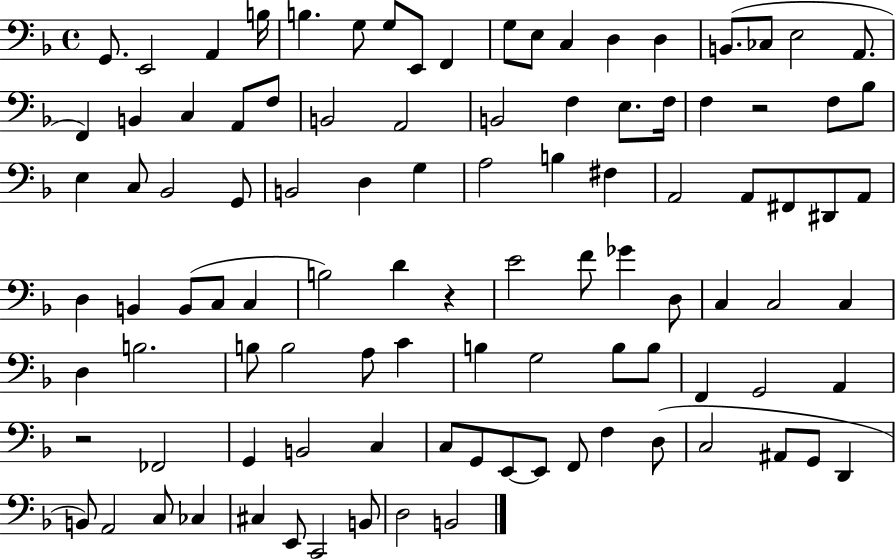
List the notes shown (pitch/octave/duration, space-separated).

G2/e. E2/h A2/q B3/s B3/q. G3/e G3/e E2/e F2/q G3/e E3/e C3/q D3/q D3/q B2/e. Cb3/e E3/h A2/e. F2/q B2/q C3/q A2/e F3/e B2/h A2/h B2/h F3/q E3/e. F3/s F3/q R/h F3/e Bb3/e E3/q C3/e Bb2/h G2/e B2/h D3/q G3/q A3/h B3/q F#3/q A2/h A2/e F#2/e D#2/e A2/e D3/q B2/q B2/e C3/e C3/q B3/h D4/q R/q E4/h F4/e Gb4/q D3/e C3/q C3/h C3/q D3/q B3/h. B3/e B3/h A3/e C4/q B3/q G3/h B3/e B3/e F2/q G2/h A2/q R/h Fb2/h G2/q B2/h C3/q C3/e G2/e E2/e E2/e F2/e F3/q D3/e C3/h A#2/e G2/e D2/q B2/e A2/h C3/e Cb3/q C#3/q E2/e C2/h B2/e D3/h B2/h